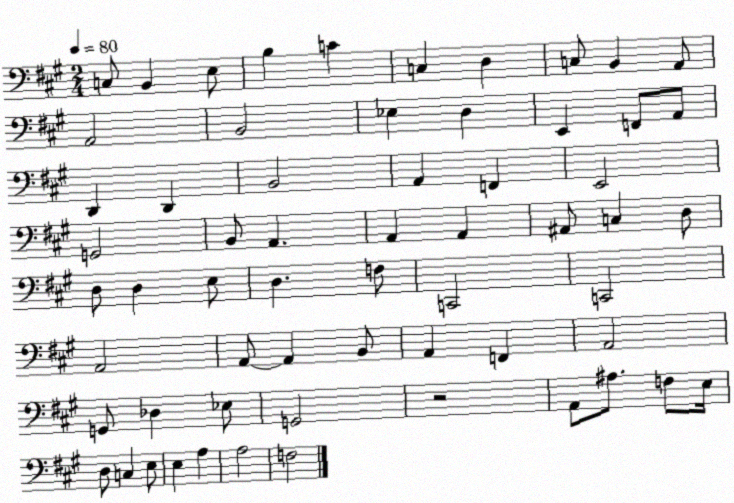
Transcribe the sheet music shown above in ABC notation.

X:1
T:
M:2/4
L:1/8
Q:1/4=80
K:A clef=bass
=C, B,,2 E, | B,2 =C2 | =C,2 D,2 | =C, B,,2 A,, |
A,,4 | B,,4 | _E,2 D,2 | E,,2 =F,, A,, |
D,,2 D,,2 | B,,4 | A,,2 =F,,2 | E,,4 |
=G,,4 | B,, A,,3 | A,,2 A,,2 | ^A,, =C,2 D, |
D, D,2 E, | D,3 =F, | =C,,4 | =C,,4 |
A,,4 | A,,- A,,2 B,, | A,,2 =F,,2 | A,,4 |
=G,, _D,2 _E, | =G,,4 | z4 | A,, ^A,3/2 =F, E,/2 |
D, =C,2 E, | E,2 A,2 | A,4 | =F,4 |]